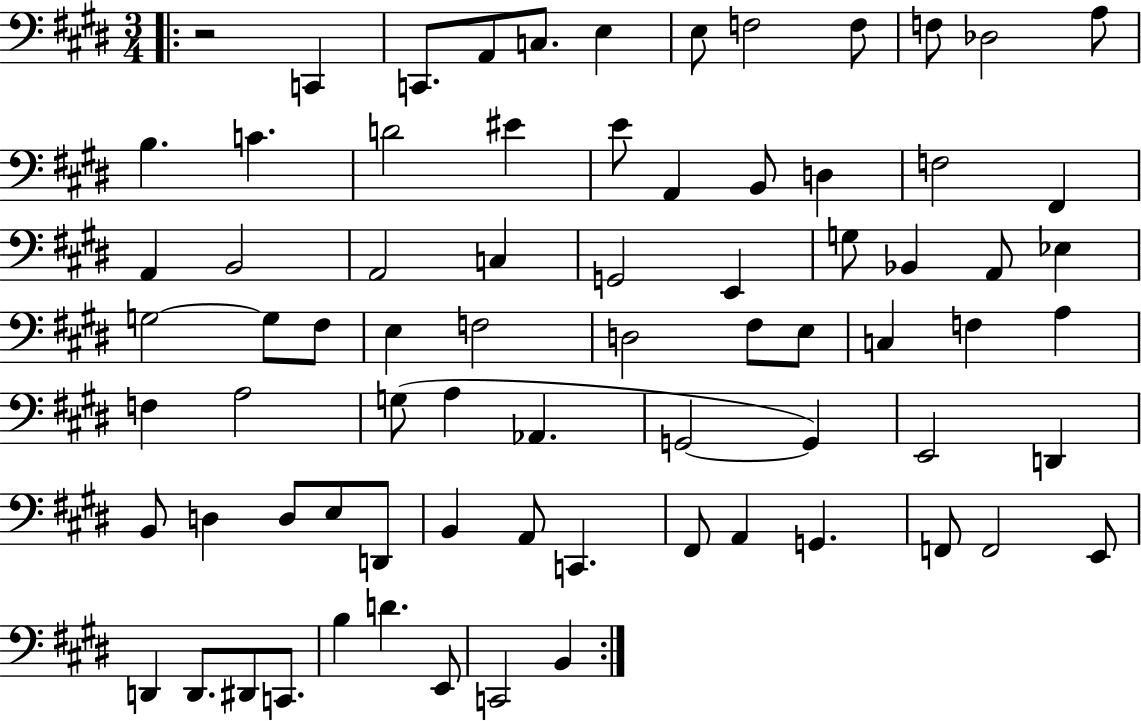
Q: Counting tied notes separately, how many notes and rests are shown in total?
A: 75